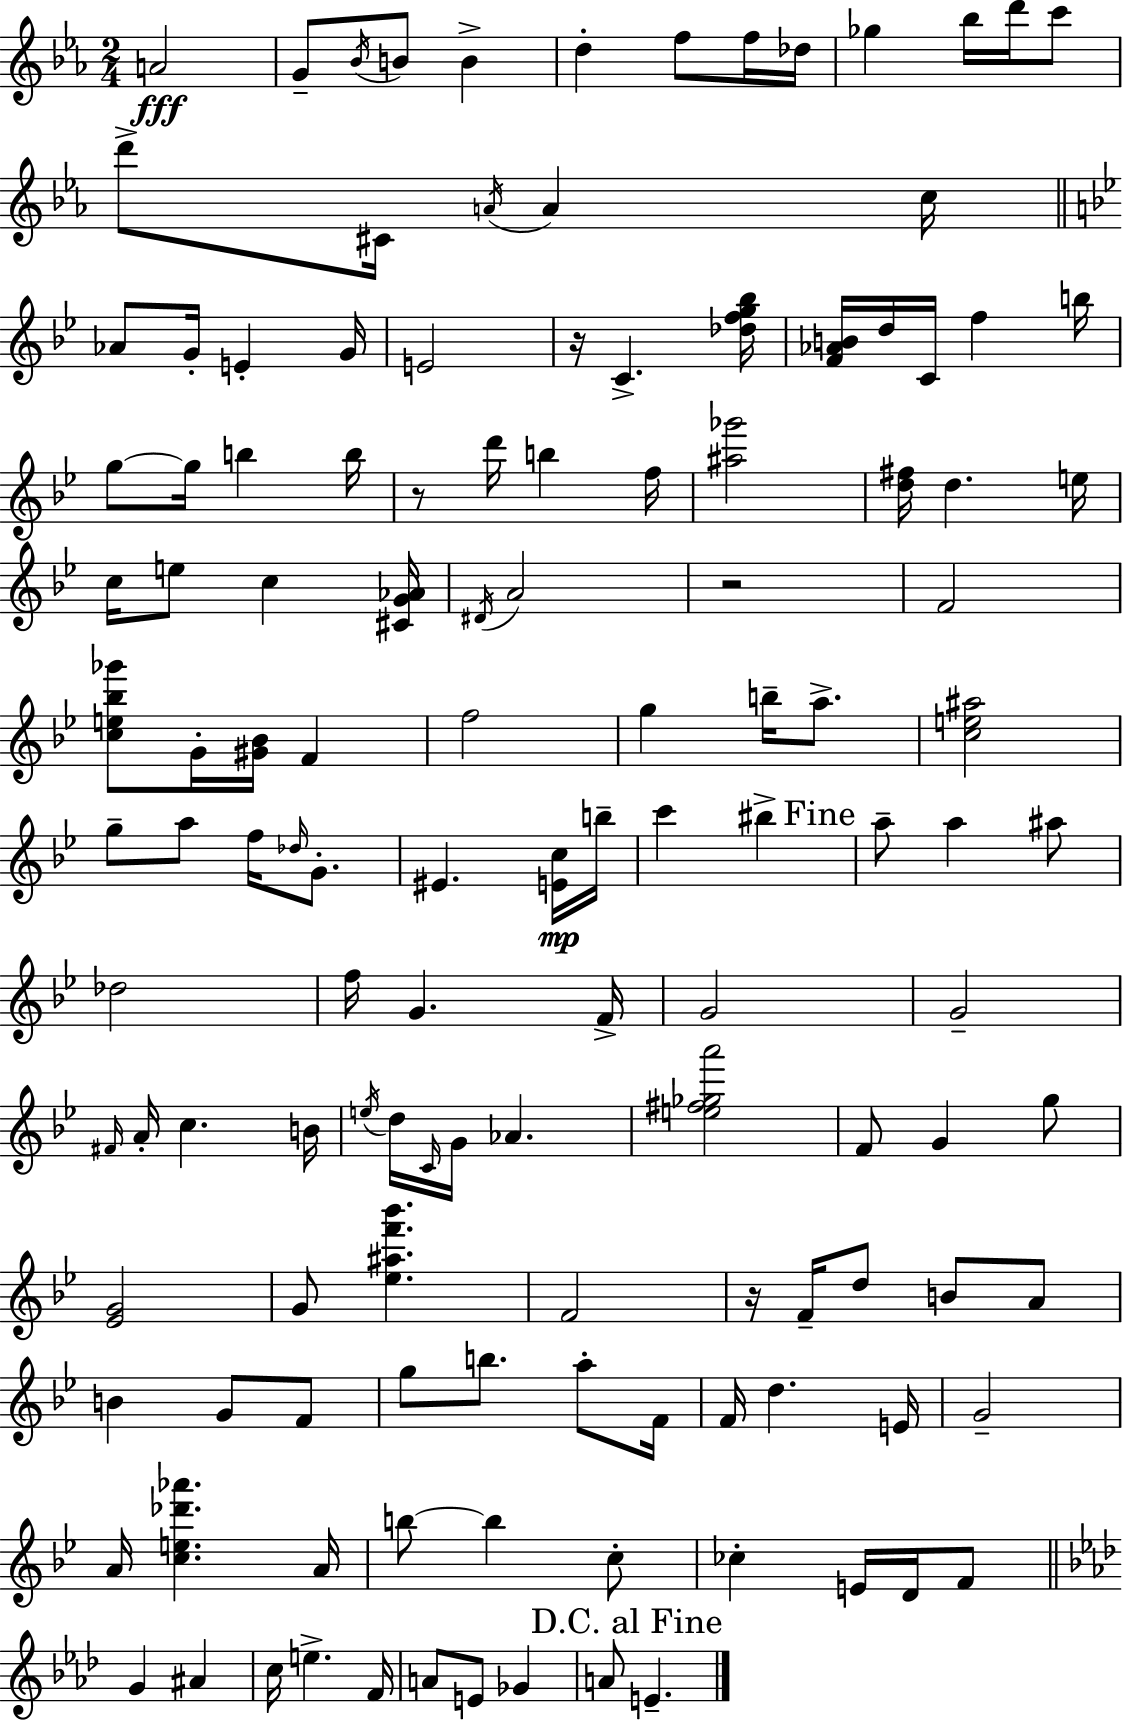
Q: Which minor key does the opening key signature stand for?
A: C minor